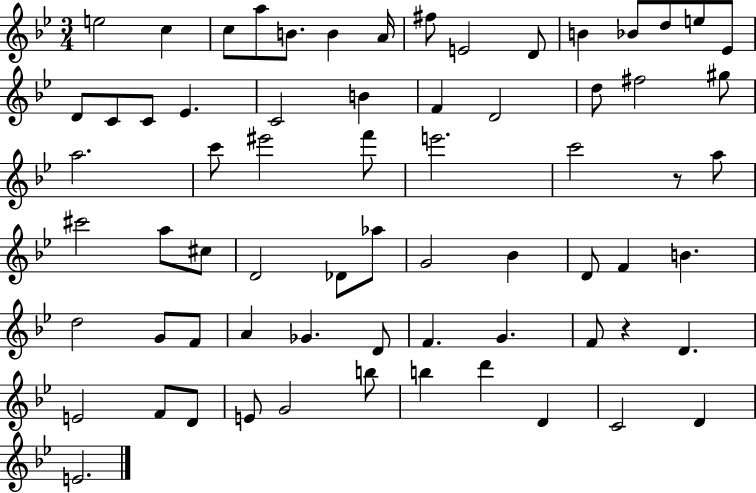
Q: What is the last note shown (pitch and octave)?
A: E4